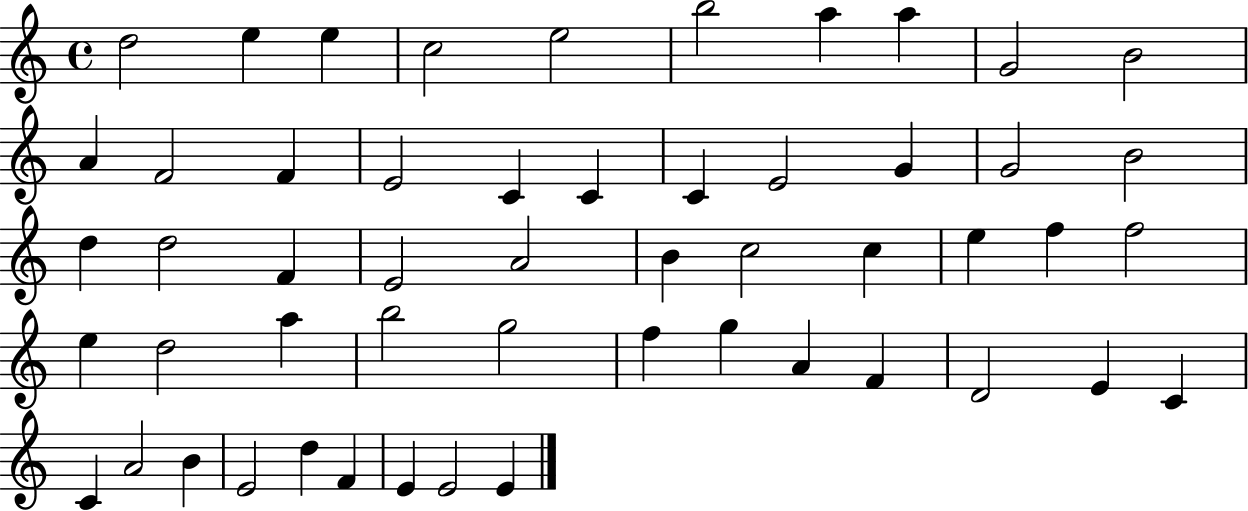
{
  \clef treble
  \time 4/4
  \defaultTimeSignature
  \key c \major
  d''2 e''4 e''4 | c''2 e''2 | b''2 a''4 a''4 | g'2 b'2 | \break a'4 f'2 f'4 | e'2 c'4 c'4 | c'4 e'2 g'4 | g'2 b'2 | \break d''4 d''2 f'4 | e'2 a'2 | b'4 c''2 c''4 | e''4 f''4 f''2 | \break e''4 d''2 a''4 | b''2 g''2 | f''4 g''4 a'4 f'4 | d'2 e'4 c'4 | \break c'4 a'2 b'4 | e'2 d''4 f'4 | e'4 e'2 e'4 | \bar "|."
}